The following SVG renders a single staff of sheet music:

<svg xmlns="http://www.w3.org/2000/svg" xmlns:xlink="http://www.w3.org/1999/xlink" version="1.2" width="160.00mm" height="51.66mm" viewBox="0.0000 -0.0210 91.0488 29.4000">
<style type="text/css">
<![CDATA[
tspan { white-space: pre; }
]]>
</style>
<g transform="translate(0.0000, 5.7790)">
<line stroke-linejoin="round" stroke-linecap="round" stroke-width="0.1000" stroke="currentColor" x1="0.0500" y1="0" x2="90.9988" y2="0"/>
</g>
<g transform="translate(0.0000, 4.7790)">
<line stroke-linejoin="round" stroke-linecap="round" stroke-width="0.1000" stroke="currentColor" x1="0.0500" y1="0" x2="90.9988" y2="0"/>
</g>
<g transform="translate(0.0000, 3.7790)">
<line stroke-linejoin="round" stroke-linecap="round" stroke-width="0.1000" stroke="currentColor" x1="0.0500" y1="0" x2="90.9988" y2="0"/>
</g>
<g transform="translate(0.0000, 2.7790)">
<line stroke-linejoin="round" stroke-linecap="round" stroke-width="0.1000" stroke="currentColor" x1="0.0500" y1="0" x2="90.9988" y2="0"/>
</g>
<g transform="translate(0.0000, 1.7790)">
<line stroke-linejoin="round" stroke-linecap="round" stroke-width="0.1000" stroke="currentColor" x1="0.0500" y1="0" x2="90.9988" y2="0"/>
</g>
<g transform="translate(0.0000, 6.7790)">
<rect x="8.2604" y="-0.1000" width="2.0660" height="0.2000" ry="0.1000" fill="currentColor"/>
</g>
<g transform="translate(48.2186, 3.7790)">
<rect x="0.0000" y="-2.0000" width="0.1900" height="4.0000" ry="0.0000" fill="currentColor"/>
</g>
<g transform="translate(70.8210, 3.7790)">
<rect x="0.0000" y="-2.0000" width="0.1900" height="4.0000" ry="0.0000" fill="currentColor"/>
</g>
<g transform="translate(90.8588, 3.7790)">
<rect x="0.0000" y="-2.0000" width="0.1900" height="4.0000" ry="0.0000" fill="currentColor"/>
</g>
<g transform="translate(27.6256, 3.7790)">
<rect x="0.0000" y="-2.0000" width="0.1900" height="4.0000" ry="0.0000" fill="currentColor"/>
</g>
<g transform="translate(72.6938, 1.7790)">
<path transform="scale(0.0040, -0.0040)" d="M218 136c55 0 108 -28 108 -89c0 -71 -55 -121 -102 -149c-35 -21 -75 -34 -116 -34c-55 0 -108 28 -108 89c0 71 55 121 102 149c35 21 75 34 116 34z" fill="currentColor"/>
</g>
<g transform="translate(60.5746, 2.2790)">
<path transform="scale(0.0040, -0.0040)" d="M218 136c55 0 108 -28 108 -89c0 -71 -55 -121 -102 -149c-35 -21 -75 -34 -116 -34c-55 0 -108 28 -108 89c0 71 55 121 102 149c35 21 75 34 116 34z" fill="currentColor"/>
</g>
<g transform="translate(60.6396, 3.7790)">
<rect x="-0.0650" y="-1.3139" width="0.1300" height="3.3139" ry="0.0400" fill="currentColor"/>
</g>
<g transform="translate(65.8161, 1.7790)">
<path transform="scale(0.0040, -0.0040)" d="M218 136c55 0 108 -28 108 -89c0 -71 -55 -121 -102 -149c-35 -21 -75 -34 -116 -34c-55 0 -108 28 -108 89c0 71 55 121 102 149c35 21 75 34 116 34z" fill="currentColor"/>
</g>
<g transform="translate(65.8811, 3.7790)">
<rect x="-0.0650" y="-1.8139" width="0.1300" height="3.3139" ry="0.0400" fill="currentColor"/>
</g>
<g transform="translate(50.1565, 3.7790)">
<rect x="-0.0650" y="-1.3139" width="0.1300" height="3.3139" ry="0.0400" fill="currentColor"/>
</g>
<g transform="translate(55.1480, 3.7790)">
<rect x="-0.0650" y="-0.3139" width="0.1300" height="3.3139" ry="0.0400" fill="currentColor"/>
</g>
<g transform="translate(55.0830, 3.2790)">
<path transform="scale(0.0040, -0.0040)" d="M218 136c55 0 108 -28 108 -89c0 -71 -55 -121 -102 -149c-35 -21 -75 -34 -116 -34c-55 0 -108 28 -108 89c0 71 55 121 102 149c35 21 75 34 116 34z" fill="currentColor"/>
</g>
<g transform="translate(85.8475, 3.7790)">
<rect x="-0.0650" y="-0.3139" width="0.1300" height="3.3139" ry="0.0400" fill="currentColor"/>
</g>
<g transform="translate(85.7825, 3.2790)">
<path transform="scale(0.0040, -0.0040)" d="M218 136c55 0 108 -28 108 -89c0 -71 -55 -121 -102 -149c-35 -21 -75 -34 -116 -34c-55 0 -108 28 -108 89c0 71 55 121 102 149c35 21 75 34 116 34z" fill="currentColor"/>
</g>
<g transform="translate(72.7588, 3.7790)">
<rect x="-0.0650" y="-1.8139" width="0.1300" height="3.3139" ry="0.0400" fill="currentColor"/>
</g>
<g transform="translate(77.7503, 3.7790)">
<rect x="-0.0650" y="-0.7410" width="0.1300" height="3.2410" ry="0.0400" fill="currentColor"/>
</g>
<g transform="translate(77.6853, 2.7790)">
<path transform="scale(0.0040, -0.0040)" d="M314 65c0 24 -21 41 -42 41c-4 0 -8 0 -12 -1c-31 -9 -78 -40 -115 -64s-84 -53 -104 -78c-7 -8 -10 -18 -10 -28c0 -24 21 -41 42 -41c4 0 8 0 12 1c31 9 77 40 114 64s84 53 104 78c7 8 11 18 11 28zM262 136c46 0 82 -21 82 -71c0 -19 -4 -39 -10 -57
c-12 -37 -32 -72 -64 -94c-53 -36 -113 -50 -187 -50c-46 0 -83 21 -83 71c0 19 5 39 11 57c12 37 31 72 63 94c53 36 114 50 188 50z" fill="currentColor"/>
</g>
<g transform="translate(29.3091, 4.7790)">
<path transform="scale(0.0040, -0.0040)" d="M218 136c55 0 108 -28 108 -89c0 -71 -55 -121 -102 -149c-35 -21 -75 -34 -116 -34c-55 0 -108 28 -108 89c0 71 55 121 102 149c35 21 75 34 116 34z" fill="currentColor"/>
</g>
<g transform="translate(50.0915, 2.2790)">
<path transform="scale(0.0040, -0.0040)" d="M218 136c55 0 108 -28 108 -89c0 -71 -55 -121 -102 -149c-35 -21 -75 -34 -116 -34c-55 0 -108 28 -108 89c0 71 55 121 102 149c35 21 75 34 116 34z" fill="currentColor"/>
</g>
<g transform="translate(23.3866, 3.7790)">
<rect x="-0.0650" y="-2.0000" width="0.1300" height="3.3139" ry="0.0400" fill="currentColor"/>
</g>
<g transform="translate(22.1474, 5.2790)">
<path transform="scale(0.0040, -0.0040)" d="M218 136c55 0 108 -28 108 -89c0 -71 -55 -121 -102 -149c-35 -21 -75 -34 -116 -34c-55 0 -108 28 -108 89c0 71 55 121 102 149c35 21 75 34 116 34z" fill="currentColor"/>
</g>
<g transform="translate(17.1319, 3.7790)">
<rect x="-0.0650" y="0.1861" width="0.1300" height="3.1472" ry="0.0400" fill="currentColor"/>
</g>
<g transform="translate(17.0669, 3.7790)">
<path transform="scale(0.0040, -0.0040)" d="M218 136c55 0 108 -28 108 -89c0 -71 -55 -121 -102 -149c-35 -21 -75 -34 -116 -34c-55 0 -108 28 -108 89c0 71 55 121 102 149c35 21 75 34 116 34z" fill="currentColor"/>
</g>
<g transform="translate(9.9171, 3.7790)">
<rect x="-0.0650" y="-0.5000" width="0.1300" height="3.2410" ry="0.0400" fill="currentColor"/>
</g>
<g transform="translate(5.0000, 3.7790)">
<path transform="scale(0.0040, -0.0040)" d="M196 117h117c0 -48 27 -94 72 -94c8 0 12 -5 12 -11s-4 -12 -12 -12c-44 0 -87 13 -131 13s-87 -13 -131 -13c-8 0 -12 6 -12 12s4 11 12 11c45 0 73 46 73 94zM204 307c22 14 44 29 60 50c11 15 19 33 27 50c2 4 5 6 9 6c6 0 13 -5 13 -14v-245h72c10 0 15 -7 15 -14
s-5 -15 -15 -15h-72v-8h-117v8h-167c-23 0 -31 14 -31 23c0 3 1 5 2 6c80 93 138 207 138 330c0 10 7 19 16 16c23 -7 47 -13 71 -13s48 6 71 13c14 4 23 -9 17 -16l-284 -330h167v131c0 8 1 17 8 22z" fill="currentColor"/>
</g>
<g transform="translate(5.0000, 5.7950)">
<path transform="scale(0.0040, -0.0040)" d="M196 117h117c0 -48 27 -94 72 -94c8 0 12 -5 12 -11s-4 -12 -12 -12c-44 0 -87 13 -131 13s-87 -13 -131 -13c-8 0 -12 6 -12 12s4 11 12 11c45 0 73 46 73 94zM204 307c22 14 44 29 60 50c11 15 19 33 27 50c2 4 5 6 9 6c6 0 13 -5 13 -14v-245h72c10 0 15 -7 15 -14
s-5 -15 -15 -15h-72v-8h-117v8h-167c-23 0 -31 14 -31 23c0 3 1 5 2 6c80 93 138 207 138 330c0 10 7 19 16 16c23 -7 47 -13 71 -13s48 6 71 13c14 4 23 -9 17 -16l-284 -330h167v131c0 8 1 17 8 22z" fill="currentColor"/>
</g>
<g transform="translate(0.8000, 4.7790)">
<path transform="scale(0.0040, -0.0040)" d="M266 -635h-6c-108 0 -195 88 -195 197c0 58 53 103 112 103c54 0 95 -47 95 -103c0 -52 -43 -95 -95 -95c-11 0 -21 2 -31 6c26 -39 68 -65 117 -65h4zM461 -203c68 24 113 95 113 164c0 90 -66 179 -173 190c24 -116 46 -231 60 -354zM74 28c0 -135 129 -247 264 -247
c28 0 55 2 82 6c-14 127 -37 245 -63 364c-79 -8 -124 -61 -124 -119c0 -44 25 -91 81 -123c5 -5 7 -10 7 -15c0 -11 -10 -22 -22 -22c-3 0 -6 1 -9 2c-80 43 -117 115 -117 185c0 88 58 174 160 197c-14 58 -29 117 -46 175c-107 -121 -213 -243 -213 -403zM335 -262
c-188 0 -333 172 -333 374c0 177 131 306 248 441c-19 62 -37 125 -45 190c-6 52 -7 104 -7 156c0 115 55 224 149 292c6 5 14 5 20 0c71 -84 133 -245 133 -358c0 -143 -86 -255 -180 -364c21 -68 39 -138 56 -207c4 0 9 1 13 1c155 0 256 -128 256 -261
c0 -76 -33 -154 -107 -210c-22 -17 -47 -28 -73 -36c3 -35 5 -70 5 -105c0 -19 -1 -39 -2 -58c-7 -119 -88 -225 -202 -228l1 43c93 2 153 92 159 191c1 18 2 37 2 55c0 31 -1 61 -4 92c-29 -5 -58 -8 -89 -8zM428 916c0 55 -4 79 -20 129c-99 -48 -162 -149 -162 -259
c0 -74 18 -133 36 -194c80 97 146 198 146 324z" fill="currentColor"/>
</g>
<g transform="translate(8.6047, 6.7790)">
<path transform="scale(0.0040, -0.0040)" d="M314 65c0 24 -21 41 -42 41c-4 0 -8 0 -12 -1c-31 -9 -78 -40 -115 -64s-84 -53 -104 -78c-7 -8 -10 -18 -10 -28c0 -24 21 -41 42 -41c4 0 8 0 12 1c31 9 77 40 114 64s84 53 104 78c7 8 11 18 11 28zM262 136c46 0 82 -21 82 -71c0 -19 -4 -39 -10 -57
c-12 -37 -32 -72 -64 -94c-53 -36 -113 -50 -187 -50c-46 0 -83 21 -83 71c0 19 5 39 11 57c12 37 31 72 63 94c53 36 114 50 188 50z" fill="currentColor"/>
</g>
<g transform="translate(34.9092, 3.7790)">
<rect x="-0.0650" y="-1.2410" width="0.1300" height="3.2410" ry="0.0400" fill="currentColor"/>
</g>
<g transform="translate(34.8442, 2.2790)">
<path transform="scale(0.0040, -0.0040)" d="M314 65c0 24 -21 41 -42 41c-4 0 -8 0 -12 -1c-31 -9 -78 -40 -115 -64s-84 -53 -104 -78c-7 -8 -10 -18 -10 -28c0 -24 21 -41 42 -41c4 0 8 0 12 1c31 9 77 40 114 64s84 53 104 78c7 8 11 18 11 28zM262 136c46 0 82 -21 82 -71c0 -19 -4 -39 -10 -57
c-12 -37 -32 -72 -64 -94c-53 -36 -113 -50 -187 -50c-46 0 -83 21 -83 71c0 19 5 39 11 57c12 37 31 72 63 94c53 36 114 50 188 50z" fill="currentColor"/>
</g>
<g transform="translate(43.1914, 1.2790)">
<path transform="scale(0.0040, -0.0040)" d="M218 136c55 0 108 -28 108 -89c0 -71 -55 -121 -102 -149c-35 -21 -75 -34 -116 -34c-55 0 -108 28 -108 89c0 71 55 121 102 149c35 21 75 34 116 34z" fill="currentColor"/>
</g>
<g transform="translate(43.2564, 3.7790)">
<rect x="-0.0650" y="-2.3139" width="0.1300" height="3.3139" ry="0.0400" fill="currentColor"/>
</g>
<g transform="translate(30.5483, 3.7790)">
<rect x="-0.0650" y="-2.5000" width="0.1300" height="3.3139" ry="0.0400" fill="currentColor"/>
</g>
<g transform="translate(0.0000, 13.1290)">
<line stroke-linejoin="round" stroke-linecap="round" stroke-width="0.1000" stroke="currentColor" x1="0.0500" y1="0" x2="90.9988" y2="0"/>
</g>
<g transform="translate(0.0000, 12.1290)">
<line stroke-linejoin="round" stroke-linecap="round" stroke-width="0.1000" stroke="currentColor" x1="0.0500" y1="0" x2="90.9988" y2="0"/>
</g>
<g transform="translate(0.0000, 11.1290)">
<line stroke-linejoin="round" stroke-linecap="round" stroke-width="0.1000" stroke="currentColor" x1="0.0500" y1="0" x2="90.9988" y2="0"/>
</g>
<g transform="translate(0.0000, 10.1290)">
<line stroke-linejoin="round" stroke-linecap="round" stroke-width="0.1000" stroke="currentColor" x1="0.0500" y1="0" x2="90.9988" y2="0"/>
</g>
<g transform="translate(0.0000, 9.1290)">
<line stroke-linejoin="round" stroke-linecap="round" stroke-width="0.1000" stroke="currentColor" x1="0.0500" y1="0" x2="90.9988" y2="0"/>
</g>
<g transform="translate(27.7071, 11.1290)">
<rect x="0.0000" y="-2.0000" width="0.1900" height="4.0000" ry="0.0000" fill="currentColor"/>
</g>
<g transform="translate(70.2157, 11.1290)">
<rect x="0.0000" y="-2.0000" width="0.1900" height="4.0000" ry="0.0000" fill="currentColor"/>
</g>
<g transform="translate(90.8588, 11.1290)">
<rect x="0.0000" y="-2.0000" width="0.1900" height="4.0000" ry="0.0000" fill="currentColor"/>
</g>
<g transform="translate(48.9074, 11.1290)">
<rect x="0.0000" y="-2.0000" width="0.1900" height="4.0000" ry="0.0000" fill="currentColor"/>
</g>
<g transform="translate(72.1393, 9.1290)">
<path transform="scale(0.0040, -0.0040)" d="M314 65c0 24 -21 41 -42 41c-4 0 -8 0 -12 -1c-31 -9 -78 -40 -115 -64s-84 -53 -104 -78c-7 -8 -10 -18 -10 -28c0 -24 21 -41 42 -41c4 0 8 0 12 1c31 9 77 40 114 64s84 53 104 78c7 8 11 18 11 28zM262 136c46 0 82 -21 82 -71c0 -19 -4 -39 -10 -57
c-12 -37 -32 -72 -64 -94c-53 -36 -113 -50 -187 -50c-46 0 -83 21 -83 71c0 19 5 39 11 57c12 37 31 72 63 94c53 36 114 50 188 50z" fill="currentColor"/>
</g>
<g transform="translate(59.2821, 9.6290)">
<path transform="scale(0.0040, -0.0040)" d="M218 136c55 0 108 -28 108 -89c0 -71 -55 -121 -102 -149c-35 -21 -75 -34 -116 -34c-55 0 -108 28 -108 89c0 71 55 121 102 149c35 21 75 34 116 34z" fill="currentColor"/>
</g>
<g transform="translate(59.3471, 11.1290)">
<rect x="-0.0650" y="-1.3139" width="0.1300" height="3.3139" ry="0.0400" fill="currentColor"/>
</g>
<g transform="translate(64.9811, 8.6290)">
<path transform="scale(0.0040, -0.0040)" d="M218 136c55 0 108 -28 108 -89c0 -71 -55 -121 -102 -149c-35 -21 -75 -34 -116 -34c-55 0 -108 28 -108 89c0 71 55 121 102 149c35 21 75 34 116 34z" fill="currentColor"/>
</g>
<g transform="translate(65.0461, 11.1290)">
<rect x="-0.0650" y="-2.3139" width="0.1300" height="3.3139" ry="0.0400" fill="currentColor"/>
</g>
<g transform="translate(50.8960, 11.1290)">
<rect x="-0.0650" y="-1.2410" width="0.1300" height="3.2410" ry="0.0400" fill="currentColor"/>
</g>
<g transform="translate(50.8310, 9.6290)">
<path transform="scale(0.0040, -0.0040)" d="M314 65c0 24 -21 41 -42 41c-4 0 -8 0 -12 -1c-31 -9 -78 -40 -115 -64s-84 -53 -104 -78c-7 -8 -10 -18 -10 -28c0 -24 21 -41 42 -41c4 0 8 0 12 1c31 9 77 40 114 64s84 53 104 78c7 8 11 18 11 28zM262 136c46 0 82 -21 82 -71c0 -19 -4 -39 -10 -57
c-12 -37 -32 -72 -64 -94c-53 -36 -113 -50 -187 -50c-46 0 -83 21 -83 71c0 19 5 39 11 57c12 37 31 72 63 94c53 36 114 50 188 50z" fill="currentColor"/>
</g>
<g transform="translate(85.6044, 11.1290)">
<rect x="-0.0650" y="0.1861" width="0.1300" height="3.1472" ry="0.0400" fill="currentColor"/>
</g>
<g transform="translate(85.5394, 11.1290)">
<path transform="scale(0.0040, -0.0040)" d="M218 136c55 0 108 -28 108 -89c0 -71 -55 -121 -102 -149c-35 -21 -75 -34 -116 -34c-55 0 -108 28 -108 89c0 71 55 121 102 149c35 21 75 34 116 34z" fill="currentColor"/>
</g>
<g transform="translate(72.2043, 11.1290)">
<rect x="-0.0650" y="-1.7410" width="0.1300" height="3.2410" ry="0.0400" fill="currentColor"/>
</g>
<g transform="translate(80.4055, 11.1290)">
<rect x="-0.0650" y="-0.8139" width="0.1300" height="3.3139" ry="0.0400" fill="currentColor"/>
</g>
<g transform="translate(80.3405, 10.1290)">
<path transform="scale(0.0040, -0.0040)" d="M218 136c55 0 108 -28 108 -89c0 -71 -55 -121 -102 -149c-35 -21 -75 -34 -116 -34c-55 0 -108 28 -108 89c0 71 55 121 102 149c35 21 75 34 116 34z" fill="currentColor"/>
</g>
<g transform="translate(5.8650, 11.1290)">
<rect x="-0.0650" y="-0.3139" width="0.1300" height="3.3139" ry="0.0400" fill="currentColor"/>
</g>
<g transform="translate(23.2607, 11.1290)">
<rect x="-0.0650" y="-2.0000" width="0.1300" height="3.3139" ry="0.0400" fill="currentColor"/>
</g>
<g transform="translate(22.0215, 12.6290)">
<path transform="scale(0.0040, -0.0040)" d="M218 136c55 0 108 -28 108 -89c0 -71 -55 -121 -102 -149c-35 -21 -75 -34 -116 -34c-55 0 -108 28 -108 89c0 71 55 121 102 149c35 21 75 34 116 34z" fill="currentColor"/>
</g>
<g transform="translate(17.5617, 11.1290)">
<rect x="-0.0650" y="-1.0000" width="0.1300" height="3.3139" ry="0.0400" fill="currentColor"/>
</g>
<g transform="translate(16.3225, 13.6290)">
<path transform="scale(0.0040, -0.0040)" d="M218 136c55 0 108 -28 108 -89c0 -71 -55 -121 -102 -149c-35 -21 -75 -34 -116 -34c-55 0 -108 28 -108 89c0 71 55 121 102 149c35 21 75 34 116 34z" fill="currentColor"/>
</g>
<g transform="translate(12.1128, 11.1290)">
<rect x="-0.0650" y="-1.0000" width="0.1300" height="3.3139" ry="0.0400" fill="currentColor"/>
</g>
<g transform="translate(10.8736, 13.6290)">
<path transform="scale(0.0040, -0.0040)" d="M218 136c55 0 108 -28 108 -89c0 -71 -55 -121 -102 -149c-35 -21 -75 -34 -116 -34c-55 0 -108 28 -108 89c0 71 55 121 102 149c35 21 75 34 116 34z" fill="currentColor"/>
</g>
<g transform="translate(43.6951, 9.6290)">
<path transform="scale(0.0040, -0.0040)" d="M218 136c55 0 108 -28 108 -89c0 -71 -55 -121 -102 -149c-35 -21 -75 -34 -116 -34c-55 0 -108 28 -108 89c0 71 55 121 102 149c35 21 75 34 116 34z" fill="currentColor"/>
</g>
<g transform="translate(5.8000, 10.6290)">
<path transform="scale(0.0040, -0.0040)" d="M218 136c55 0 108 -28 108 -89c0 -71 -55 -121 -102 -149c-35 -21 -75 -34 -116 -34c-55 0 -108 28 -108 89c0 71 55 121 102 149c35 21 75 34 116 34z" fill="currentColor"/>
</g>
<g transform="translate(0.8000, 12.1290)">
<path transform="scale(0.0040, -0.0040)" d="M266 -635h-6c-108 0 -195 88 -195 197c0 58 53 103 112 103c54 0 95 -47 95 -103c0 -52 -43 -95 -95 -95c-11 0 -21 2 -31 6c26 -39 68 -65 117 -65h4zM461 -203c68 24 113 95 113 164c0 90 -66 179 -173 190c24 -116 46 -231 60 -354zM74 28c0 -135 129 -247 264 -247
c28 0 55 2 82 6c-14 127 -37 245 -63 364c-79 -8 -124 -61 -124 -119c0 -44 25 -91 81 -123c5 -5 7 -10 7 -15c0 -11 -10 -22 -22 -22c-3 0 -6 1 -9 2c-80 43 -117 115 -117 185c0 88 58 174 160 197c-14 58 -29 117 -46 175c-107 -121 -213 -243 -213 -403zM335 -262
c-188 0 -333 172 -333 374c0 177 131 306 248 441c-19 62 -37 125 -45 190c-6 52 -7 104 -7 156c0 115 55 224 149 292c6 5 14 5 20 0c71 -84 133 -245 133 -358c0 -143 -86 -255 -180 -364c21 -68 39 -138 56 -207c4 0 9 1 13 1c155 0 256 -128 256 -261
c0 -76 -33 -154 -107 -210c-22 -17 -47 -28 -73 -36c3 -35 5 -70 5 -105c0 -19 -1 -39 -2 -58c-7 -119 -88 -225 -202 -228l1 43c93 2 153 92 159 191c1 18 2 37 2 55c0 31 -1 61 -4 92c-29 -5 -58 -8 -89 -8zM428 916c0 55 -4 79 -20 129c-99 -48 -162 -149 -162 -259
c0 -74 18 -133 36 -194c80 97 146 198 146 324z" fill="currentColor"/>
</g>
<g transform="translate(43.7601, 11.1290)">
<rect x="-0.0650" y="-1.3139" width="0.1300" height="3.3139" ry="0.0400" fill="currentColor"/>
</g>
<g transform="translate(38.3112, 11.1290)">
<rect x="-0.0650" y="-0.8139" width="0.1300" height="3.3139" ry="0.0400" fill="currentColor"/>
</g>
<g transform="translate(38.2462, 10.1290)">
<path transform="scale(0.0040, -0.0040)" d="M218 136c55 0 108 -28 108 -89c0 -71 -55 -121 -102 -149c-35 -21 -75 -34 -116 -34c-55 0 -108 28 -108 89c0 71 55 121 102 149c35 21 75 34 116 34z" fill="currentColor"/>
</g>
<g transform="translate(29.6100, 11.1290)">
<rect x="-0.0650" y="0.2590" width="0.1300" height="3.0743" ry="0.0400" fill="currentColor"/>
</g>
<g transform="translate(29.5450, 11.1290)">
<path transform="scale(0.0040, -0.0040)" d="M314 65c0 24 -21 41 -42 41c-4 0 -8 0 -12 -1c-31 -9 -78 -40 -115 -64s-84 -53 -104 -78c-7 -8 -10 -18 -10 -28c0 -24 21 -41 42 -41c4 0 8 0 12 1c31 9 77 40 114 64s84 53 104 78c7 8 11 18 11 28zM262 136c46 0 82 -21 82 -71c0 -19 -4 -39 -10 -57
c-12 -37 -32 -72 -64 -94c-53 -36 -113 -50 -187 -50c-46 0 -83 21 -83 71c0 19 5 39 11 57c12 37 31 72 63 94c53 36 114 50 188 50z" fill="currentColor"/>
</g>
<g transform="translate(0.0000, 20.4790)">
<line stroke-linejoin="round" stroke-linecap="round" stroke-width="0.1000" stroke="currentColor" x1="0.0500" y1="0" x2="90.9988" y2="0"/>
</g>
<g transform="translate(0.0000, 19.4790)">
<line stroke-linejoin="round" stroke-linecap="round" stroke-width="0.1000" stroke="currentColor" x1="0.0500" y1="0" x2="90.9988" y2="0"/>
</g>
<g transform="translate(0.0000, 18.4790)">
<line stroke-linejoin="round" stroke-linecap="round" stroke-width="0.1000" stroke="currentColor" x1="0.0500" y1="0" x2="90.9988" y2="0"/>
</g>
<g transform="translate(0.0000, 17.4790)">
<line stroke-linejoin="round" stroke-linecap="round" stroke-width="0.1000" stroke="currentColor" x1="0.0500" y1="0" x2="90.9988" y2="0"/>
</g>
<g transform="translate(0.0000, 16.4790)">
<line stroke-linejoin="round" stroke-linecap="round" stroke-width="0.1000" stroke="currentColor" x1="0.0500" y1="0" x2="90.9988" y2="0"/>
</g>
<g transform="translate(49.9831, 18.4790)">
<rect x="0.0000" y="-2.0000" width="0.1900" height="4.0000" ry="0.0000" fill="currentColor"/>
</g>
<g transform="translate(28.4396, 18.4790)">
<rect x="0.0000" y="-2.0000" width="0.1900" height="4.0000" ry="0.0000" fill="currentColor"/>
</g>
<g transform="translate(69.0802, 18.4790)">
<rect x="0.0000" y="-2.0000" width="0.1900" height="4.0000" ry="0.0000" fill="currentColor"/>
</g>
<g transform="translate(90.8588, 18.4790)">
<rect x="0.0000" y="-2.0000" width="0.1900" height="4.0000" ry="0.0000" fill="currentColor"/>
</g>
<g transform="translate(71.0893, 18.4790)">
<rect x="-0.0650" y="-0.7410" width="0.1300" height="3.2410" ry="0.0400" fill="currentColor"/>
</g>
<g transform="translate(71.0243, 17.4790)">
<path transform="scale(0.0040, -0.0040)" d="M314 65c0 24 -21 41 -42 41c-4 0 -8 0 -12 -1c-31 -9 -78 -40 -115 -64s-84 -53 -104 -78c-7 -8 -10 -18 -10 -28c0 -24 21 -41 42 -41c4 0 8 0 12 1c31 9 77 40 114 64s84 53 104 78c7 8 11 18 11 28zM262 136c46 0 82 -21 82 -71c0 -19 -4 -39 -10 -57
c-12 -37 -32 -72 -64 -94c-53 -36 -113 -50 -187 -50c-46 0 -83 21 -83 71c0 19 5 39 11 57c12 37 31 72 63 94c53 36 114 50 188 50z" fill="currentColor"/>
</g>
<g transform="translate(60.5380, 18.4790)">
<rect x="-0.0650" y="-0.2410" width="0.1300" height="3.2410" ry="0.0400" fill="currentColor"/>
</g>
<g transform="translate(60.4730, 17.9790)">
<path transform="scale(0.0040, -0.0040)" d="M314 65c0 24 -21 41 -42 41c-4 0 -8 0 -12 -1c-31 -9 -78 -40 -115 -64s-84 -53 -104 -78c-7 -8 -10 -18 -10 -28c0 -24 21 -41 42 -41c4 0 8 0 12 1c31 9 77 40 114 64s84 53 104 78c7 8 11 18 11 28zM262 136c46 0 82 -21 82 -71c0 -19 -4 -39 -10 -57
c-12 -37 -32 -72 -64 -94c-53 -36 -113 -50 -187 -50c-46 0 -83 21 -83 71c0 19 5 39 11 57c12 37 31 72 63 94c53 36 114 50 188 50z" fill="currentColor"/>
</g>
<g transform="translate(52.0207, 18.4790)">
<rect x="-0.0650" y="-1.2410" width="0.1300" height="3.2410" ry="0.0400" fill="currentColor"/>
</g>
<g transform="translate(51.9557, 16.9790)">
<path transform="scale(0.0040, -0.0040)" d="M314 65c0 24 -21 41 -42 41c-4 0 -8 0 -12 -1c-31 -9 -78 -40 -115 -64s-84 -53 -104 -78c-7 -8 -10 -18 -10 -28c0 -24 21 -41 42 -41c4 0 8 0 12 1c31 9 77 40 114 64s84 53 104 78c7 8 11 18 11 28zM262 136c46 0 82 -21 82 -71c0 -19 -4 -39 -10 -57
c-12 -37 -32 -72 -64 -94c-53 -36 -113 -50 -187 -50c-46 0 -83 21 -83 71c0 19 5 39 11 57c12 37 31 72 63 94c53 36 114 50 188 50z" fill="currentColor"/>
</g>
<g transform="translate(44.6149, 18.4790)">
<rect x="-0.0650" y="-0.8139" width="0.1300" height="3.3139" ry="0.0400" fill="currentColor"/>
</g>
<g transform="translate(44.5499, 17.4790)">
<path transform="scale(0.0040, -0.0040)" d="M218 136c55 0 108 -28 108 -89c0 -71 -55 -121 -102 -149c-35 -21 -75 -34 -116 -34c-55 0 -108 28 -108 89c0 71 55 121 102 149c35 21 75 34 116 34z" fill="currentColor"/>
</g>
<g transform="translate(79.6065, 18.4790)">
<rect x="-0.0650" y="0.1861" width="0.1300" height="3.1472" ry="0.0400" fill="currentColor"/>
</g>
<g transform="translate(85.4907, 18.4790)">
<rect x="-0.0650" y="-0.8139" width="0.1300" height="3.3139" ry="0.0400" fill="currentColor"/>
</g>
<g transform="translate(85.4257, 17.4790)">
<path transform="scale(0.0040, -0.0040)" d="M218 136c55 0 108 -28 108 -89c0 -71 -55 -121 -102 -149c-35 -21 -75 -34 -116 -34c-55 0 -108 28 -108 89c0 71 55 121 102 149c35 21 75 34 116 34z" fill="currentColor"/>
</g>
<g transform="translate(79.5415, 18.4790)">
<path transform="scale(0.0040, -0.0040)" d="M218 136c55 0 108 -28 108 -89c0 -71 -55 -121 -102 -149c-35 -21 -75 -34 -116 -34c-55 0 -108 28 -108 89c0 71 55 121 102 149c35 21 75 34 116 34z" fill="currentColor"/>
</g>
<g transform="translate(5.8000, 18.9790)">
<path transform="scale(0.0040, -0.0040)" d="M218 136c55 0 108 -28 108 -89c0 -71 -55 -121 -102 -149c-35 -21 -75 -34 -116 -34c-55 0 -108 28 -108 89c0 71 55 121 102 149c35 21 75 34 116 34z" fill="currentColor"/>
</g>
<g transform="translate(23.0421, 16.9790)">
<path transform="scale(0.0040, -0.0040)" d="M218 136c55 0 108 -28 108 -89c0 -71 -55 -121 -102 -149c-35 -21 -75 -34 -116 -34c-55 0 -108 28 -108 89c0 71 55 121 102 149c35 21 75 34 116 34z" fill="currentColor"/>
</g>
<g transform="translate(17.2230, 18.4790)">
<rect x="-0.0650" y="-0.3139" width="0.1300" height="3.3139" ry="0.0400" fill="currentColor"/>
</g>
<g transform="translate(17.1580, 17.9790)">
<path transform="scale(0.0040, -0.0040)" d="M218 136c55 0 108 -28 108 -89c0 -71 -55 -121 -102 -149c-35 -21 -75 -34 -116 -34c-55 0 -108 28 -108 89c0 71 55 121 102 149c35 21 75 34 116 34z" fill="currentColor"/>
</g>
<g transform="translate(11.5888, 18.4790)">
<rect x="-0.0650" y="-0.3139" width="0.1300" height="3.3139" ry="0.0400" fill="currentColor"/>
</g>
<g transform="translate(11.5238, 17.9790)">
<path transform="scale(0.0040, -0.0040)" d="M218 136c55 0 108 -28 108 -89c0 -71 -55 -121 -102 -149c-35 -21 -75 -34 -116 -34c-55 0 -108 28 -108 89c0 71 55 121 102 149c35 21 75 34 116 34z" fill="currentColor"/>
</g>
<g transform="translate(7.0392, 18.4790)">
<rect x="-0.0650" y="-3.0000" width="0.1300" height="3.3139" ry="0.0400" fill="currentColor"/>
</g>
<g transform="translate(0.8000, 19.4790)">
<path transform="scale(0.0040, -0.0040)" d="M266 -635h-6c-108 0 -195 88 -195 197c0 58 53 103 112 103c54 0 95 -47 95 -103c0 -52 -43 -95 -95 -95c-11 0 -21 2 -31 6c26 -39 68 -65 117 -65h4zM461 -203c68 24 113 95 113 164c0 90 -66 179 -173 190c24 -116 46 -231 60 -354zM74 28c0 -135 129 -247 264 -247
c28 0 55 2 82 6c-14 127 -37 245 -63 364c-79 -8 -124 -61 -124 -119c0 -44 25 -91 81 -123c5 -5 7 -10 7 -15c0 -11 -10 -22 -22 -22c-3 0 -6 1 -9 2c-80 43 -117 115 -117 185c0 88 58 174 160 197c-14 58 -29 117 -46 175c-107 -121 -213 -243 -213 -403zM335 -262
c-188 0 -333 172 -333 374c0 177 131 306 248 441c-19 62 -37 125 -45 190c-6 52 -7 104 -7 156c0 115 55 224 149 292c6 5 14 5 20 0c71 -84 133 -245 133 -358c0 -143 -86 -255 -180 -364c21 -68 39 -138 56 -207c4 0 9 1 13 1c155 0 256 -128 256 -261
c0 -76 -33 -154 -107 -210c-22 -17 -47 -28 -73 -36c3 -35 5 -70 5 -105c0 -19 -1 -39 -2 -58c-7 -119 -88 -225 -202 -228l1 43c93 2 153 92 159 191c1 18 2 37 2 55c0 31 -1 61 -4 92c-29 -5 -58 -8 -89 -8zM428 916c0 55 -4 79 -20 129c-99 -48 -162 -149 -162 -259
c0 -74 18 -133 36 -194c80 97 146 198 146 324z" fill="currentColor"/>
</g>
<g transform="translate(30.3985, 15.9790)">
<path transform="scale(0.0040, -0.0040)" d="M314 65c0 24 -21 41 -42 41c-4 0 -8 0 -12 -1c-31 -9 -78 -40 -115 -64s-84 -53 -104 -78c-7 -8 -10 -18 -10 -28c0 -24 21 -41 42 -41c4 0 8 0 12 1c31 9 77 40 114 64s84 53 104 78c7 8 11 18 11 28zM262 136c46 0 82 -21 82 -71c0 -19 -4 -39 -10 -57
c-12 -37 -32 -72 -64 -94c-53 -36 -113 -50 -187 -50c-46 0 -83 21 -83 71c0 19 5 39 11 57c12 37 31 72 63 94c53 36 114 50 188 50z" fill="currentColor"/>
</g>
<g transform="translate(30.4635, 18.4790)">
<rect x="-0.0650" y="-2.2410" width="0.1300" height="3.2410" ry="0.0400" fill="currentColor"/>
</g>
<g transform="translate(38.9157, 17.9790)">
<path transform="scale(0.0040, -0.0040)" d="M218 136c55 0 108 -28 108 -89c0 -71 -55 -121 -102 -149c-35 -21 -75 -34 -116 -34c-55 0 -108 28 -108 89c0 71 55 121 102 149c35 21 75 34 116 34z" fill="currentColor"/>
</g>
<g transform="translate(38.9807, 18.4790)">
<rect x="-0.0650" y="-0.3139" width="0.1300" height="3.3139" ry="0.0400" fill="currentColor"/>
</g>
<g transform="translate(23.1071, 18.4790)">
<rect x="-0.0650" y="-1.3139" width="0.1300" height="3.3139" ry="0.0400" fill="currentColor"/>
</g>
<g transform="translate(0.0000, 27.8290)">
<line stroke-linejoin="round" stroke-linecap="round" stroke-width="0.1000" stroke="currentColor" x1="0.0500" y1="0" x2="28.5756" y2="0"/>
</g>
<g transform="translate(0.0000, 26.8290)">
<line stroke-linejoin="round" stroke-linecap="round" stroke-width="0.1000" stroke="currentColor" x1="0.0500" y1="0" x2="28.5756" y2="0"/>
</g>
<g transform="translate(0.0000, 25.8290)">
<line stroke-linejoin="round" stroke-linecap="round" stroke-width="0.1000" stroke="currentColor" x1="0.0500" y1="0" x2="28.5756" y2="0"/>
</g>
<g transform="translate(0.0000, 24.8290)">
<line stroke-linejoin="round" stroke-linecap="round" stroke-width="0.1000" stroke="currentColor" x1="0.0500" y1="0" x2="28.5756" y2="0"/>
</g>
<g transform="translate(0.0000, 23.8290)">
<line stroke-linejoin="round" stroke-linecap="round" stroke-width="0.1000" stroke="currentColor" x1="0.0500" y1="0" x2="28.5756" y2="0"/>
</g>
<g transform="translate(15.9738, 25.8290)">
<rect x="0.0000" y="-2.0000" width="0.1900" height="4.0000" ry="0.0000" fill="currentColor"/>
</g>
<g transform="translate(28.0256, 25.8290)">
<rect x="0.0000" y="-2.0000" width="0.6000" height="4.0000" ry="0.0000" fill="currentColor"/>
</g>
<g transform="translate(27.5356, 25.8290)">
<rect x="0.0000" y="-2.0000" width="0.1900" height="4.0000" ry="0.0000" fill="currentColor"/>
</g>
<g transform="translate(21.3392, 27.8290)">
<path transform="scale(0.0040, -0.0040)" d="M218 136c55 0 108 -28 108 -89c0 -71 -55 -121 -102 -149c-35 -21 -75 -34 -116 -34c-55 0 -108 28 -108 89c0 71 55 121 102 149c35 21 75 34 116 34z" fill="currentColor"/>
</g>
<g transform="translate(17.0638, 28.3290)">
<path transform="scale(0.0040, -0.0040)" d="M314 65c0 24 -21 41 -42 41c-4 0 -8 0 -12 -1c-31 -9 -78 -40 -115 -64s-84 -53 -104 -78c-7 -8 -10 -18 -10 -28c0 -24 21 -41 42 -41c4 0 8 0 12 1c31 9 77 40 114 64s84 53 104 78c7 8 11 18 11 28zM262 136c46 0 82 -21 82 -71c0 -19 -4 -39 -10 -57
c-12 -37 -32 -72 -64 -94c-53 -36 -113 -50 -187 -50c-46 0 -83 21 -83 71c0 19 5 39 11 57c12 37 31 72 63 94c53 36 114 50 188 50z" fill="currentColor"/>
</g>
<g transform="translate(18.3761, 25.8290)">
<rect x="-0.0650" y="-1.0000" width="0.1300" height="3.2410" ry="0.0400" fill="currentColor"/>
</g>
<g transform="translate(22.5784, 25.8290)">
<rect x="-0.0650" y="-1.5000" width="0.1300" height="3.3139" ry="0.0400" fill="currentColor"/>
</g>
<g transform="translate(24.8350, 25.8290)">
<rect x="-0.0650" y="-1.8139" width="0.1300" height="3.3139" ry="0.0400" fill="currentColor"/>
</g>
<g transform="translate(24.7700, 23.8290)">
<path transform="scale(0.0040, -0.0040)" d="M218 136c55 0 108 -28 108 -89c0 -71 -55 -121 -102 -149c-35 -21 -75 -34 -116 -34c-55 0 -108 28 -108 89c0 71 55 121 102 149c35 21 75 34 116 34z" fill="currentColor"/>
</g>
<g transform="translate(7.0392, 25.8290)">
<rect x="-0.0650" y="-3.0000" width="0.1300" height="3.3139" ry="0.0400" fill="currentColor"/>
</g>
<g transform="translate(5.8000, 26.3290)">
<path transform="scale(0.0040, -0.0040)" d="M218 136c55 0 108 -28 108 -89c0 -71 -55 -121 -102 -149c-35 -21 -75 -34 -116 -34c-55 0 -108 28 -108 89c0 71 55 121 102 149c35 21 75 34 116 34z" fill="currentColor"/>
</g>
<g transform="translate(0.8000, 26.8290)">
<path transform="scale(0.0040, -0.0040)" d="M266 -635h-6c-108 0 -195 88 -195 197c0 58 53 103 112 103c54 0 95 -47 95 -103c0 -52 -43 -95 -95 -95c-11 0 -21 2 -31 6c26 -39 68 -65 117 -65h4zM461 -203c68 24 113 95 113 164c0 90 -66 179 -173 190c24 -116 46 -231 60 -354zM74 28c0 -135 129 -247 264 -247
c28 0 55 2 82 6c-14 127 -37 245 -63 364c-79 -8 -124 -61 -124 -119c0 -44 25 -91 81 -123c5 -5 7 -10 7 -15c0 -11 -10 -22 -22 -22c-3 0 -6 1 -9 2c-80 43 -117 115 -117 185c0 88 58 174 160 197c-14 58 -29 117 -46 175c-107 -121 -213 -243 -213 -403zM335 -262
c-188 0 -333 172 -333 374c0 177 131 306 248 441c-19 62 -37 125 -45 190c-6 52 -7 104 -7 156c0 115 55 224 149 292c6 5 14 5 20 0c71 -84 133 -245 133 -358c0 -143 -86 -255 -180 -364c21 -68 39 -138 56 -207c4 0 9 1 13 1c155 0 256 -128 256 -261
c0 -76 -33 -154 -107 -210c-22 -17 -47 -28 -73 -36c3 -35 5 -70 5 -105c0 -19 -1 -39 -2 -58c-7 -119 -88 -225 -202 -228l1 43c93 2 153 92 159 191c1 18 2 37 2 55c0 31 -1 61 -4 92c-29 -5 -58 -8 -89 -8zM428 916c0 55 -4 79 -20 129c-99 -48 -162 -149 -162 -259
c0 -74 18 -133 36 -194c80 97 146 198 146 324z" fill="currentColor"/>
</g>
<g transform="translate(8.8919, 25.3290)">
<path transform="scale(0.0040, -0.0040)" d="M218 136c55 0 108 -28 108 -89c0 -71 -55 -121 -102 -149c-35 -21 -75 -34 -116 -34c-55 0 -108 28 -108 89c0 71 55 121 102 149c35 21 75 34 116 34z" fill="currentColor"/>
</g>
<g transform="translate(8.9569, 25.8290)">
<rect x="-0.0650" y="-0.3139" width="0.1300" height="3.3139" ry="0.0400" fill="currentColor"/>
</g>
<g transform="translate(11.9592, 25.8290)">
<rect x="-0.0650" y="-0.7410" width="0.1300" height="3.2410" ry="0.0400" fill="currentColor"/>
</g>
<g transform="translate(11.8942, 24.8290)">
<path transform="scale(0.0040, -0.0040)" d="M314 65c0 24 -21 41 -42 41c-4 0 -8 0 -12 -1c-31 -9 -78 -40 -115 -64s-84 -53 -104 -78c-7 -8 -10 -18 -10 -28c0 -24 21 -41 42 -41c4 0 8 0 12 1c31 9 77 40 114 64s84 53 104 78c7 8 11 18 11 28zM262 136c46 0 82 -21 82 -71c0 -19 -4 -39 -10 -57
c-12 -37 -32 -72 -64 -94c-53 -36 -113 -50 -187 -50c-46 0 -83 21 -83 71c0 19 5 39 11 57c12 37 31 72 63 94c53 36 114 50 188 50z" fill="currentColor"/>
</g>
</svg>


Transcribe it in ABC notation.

X:1
T:
M:4/4
L:1/8
K:C
C4 B2 F2 | G2 e4 g2 | e2 c2 e2 f2 | f2 d4 c2 |
c2 D2 D2 F2 | B4 d2 e2 | e4 e2 g2 | f4 d2 B2 |
A2 c2 c2 e2 | g4 c2 d2 | e4 c4 | d4 B2 d2 |
A2 c2 d4 | D4 E2 f2 |]